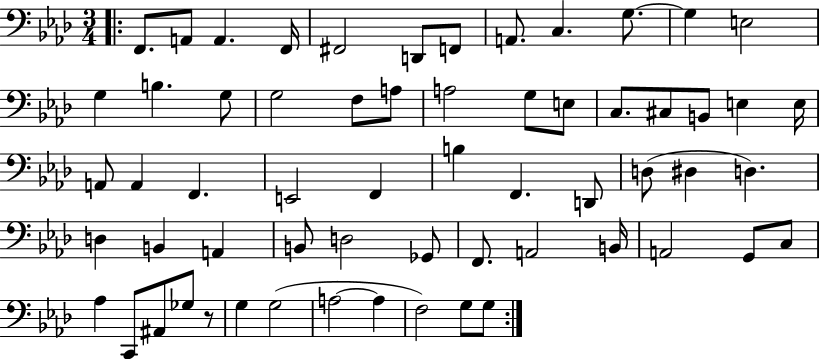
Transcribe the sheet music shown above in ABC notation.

X:1
T:
M:3/4
L:1/8
K:Ab clef=bass
|: F,,3/2 =A,, =A,,3 F,,/2 | ^F,,4 =D,, =F,, | =A,,3/2 C,3 G,3/2- | G,2 =E,4 |
G,2 =B,3 G, | G,4 F, =A, | =A,4 G, =E, | C,3/2 ^C, =B,, =E,2 =E,/2 |
=A,, =A,,2 F,,3 | =E,,4 F,,2 | =B,2 F,,3 =D,, | (=D, ^D,2 =D,3) |
=D,2 =B,,2 =A,,2 | =B,, =D,4 _G,, | F,,3/2 =A,,4 =B,,/2 | =A,,4 G,, C, |
A,2 C,, ^A,, _G, z | G,2 (G,4 | =A,4- =A,2 | F,4) G, G, :|